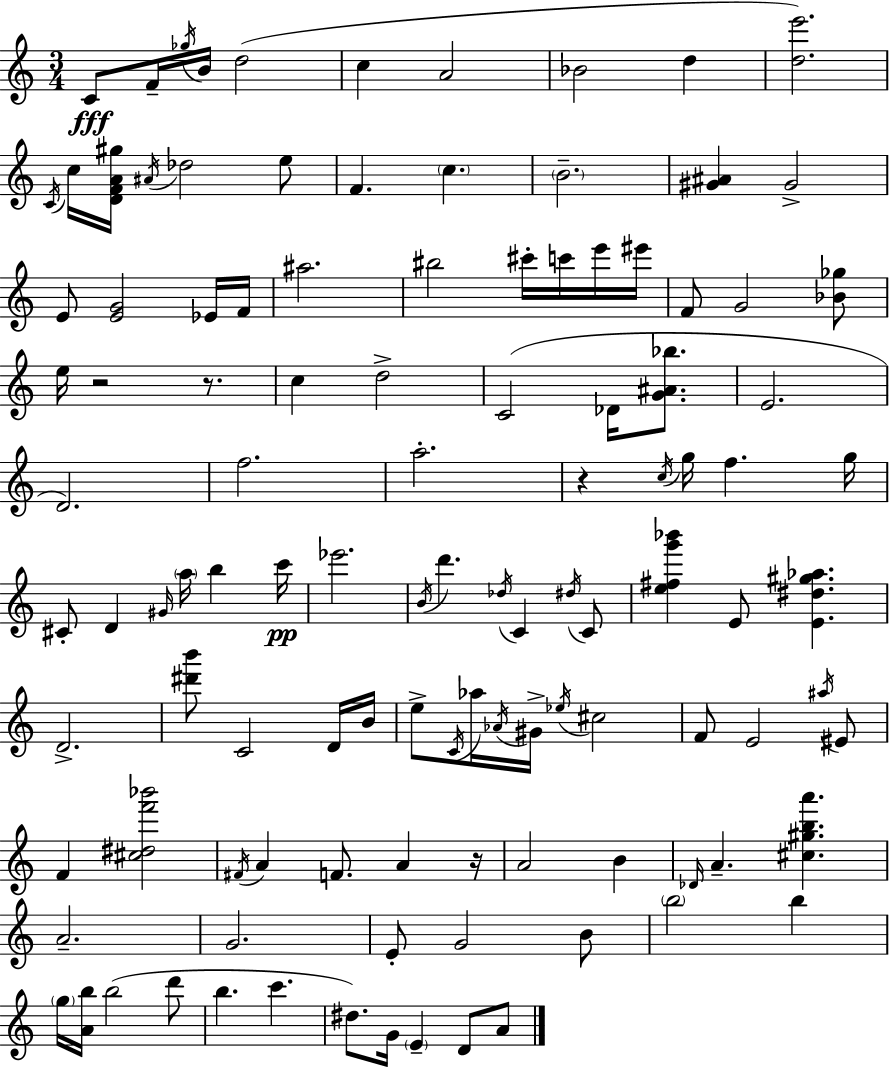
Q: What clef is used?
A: treble